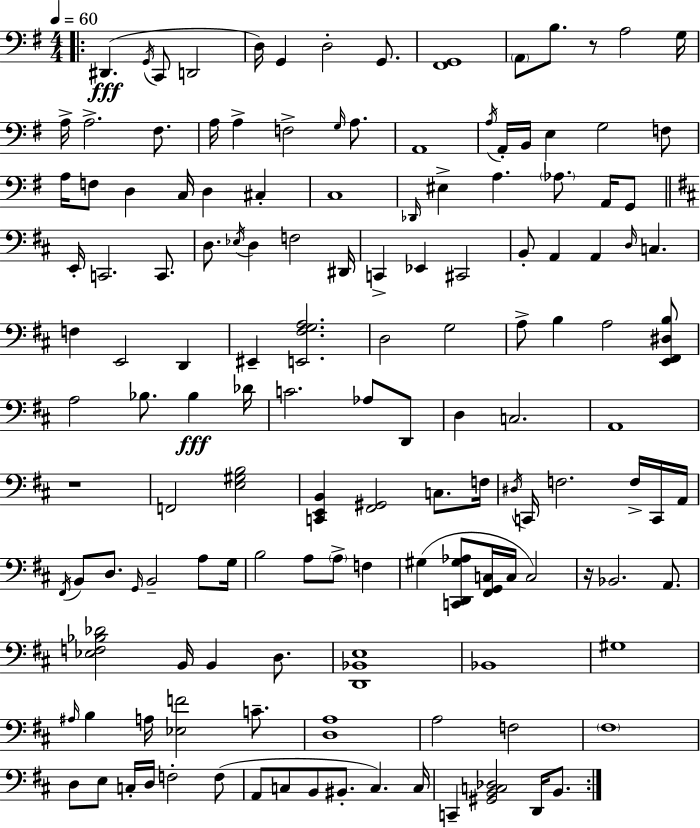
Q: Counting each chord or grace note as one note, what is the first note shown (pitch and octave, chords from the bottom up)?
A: D#2